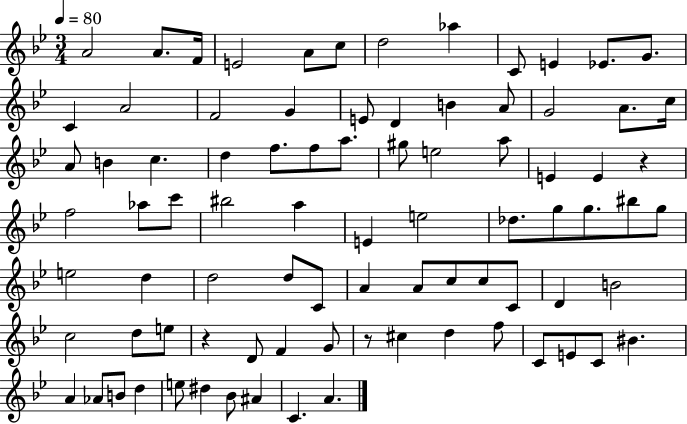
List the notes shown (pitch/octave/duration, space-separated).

A4/h A4/e. F4/s E4/h A4/e C5/e D5/h Ab5/q C4/e E4/q Eb4/e. G4/e. C4/q A4/h F4/h G4/q E4/e D4/q B4/q A4/e G4/h A4/e. C5/s A4/e B4/q C5/q. D5/q F5/e. F5/e A5/e. G#5/e E5/h A5/e E4/q E4/q R/q F5/h Ab5/e C6/e B#5/h A5/q E4/q E5/h Db5/e. G5/e G5/e. B#5/e G5/e E5/h D5/q D5/h D5/e C4/e A4/q A4/e C5/e C5/e C4/e D4/q B4/h C5/h D5/e E5/e R/q D4/e F4/q G4/e R/e C#5/q D5/q F5/e C4/e E4/e C4/e B#4/q. A4/q Ab4/e B4/e D5/q E5/e D#5/q Bb4/e A#4/q C4/q. A4/q.